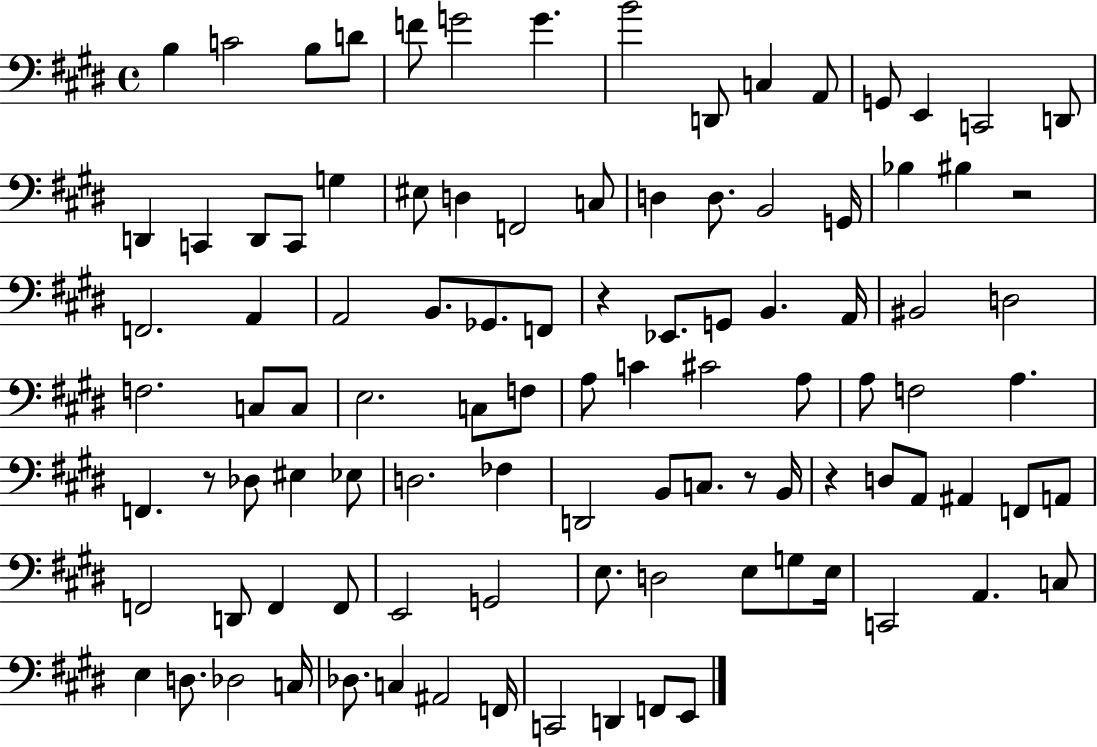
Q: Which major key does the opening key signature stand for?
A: E major